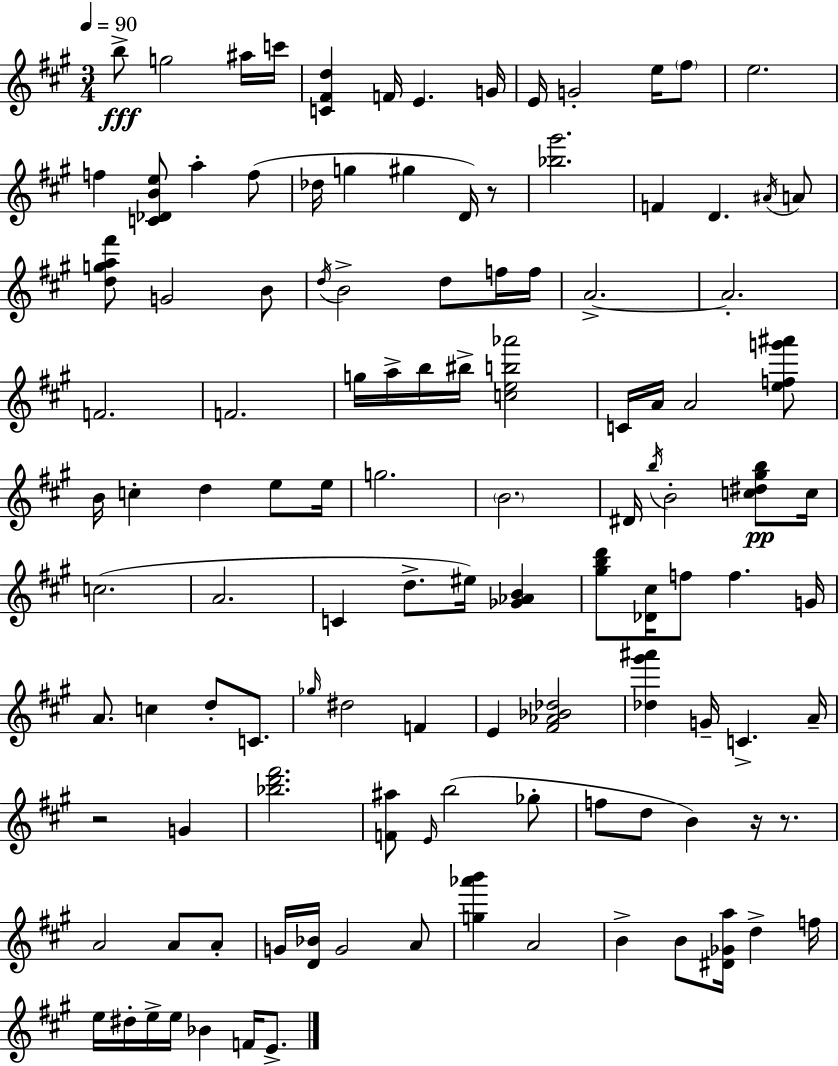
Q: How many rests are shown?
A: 4